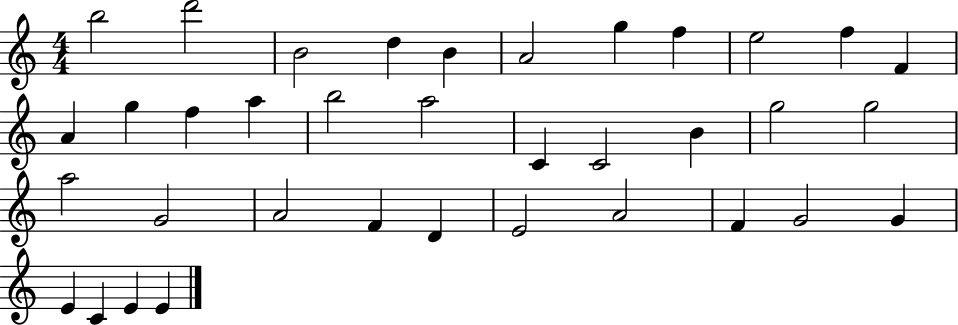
X:1
T:
M:4/4
L:1/8
K:C
b4 d'4 | B4 d2 B2 | A4 g2 f2 | e4 f2 F2 |
A2 g2 f2 a2 | b4 a4 | C2 C4 B2 | g4 g4 |
a4 G4 | A4 F2 D2 | E4 A4 | F2 G4 G2 |
E2 C2 E2 E2 |]